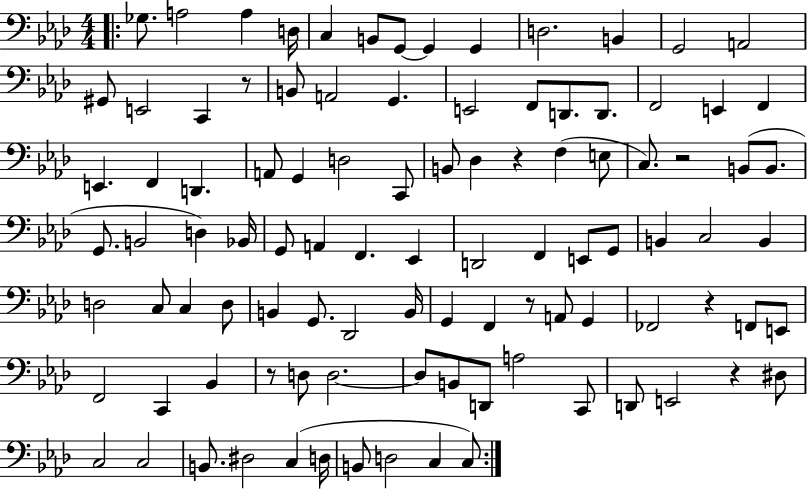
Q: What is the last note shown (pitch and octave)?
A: C3